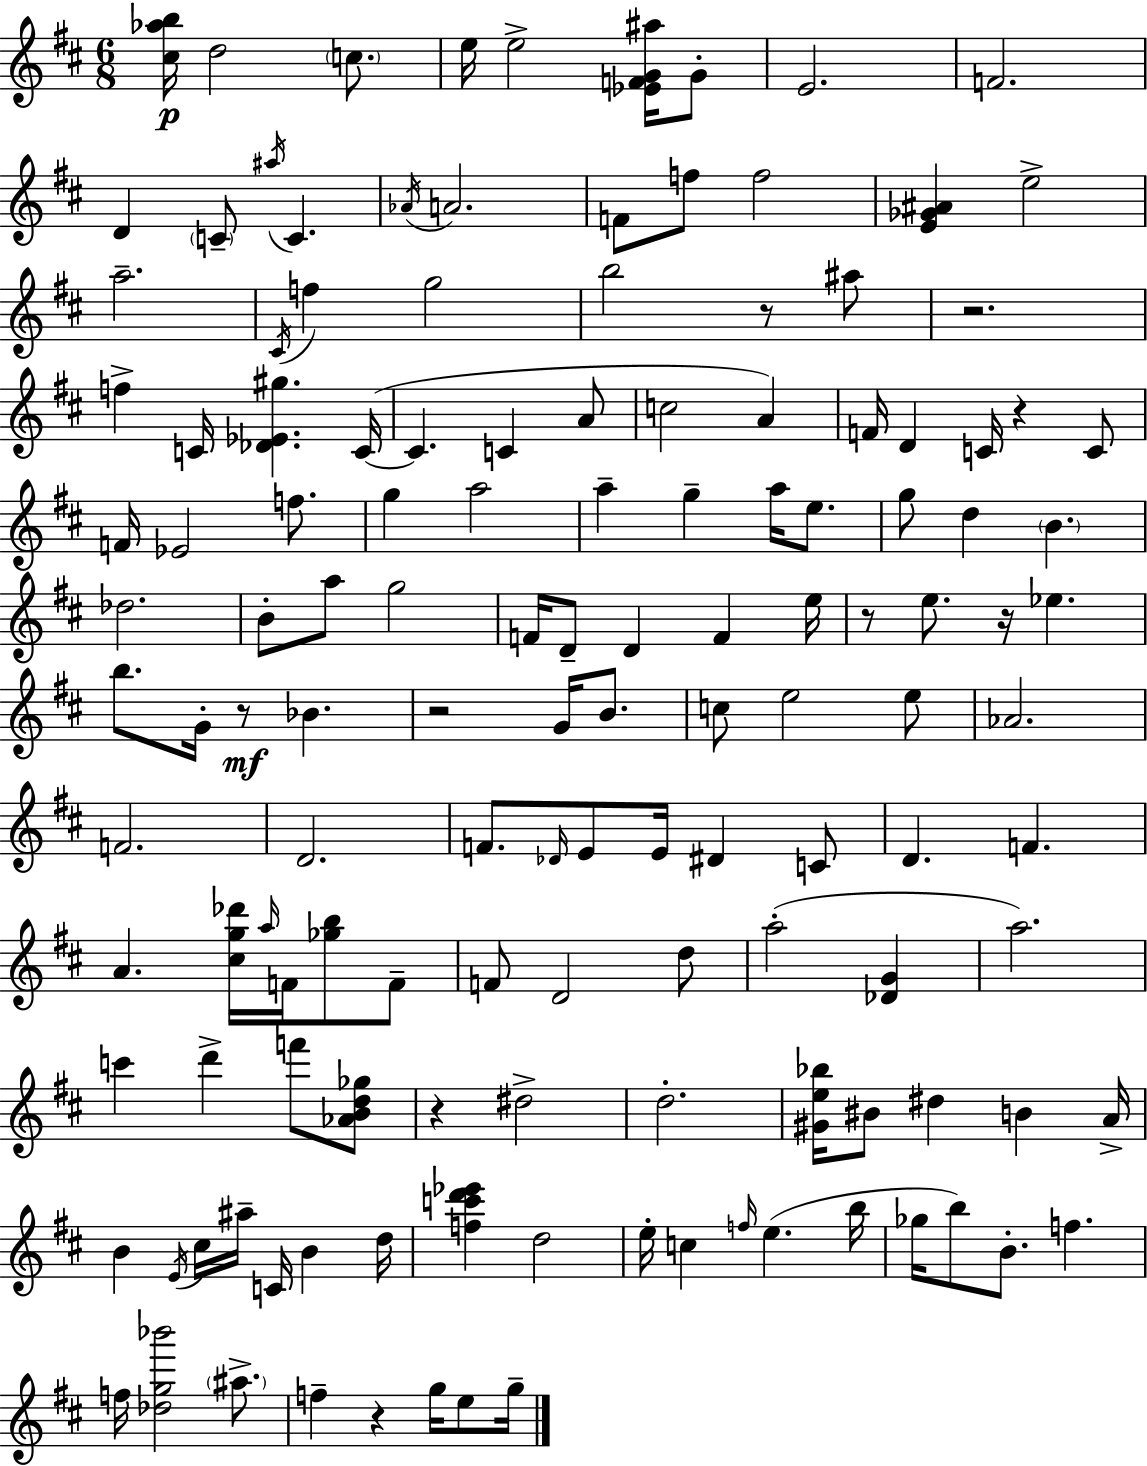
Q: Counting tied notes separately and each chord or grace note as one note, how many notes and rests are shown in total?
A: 138